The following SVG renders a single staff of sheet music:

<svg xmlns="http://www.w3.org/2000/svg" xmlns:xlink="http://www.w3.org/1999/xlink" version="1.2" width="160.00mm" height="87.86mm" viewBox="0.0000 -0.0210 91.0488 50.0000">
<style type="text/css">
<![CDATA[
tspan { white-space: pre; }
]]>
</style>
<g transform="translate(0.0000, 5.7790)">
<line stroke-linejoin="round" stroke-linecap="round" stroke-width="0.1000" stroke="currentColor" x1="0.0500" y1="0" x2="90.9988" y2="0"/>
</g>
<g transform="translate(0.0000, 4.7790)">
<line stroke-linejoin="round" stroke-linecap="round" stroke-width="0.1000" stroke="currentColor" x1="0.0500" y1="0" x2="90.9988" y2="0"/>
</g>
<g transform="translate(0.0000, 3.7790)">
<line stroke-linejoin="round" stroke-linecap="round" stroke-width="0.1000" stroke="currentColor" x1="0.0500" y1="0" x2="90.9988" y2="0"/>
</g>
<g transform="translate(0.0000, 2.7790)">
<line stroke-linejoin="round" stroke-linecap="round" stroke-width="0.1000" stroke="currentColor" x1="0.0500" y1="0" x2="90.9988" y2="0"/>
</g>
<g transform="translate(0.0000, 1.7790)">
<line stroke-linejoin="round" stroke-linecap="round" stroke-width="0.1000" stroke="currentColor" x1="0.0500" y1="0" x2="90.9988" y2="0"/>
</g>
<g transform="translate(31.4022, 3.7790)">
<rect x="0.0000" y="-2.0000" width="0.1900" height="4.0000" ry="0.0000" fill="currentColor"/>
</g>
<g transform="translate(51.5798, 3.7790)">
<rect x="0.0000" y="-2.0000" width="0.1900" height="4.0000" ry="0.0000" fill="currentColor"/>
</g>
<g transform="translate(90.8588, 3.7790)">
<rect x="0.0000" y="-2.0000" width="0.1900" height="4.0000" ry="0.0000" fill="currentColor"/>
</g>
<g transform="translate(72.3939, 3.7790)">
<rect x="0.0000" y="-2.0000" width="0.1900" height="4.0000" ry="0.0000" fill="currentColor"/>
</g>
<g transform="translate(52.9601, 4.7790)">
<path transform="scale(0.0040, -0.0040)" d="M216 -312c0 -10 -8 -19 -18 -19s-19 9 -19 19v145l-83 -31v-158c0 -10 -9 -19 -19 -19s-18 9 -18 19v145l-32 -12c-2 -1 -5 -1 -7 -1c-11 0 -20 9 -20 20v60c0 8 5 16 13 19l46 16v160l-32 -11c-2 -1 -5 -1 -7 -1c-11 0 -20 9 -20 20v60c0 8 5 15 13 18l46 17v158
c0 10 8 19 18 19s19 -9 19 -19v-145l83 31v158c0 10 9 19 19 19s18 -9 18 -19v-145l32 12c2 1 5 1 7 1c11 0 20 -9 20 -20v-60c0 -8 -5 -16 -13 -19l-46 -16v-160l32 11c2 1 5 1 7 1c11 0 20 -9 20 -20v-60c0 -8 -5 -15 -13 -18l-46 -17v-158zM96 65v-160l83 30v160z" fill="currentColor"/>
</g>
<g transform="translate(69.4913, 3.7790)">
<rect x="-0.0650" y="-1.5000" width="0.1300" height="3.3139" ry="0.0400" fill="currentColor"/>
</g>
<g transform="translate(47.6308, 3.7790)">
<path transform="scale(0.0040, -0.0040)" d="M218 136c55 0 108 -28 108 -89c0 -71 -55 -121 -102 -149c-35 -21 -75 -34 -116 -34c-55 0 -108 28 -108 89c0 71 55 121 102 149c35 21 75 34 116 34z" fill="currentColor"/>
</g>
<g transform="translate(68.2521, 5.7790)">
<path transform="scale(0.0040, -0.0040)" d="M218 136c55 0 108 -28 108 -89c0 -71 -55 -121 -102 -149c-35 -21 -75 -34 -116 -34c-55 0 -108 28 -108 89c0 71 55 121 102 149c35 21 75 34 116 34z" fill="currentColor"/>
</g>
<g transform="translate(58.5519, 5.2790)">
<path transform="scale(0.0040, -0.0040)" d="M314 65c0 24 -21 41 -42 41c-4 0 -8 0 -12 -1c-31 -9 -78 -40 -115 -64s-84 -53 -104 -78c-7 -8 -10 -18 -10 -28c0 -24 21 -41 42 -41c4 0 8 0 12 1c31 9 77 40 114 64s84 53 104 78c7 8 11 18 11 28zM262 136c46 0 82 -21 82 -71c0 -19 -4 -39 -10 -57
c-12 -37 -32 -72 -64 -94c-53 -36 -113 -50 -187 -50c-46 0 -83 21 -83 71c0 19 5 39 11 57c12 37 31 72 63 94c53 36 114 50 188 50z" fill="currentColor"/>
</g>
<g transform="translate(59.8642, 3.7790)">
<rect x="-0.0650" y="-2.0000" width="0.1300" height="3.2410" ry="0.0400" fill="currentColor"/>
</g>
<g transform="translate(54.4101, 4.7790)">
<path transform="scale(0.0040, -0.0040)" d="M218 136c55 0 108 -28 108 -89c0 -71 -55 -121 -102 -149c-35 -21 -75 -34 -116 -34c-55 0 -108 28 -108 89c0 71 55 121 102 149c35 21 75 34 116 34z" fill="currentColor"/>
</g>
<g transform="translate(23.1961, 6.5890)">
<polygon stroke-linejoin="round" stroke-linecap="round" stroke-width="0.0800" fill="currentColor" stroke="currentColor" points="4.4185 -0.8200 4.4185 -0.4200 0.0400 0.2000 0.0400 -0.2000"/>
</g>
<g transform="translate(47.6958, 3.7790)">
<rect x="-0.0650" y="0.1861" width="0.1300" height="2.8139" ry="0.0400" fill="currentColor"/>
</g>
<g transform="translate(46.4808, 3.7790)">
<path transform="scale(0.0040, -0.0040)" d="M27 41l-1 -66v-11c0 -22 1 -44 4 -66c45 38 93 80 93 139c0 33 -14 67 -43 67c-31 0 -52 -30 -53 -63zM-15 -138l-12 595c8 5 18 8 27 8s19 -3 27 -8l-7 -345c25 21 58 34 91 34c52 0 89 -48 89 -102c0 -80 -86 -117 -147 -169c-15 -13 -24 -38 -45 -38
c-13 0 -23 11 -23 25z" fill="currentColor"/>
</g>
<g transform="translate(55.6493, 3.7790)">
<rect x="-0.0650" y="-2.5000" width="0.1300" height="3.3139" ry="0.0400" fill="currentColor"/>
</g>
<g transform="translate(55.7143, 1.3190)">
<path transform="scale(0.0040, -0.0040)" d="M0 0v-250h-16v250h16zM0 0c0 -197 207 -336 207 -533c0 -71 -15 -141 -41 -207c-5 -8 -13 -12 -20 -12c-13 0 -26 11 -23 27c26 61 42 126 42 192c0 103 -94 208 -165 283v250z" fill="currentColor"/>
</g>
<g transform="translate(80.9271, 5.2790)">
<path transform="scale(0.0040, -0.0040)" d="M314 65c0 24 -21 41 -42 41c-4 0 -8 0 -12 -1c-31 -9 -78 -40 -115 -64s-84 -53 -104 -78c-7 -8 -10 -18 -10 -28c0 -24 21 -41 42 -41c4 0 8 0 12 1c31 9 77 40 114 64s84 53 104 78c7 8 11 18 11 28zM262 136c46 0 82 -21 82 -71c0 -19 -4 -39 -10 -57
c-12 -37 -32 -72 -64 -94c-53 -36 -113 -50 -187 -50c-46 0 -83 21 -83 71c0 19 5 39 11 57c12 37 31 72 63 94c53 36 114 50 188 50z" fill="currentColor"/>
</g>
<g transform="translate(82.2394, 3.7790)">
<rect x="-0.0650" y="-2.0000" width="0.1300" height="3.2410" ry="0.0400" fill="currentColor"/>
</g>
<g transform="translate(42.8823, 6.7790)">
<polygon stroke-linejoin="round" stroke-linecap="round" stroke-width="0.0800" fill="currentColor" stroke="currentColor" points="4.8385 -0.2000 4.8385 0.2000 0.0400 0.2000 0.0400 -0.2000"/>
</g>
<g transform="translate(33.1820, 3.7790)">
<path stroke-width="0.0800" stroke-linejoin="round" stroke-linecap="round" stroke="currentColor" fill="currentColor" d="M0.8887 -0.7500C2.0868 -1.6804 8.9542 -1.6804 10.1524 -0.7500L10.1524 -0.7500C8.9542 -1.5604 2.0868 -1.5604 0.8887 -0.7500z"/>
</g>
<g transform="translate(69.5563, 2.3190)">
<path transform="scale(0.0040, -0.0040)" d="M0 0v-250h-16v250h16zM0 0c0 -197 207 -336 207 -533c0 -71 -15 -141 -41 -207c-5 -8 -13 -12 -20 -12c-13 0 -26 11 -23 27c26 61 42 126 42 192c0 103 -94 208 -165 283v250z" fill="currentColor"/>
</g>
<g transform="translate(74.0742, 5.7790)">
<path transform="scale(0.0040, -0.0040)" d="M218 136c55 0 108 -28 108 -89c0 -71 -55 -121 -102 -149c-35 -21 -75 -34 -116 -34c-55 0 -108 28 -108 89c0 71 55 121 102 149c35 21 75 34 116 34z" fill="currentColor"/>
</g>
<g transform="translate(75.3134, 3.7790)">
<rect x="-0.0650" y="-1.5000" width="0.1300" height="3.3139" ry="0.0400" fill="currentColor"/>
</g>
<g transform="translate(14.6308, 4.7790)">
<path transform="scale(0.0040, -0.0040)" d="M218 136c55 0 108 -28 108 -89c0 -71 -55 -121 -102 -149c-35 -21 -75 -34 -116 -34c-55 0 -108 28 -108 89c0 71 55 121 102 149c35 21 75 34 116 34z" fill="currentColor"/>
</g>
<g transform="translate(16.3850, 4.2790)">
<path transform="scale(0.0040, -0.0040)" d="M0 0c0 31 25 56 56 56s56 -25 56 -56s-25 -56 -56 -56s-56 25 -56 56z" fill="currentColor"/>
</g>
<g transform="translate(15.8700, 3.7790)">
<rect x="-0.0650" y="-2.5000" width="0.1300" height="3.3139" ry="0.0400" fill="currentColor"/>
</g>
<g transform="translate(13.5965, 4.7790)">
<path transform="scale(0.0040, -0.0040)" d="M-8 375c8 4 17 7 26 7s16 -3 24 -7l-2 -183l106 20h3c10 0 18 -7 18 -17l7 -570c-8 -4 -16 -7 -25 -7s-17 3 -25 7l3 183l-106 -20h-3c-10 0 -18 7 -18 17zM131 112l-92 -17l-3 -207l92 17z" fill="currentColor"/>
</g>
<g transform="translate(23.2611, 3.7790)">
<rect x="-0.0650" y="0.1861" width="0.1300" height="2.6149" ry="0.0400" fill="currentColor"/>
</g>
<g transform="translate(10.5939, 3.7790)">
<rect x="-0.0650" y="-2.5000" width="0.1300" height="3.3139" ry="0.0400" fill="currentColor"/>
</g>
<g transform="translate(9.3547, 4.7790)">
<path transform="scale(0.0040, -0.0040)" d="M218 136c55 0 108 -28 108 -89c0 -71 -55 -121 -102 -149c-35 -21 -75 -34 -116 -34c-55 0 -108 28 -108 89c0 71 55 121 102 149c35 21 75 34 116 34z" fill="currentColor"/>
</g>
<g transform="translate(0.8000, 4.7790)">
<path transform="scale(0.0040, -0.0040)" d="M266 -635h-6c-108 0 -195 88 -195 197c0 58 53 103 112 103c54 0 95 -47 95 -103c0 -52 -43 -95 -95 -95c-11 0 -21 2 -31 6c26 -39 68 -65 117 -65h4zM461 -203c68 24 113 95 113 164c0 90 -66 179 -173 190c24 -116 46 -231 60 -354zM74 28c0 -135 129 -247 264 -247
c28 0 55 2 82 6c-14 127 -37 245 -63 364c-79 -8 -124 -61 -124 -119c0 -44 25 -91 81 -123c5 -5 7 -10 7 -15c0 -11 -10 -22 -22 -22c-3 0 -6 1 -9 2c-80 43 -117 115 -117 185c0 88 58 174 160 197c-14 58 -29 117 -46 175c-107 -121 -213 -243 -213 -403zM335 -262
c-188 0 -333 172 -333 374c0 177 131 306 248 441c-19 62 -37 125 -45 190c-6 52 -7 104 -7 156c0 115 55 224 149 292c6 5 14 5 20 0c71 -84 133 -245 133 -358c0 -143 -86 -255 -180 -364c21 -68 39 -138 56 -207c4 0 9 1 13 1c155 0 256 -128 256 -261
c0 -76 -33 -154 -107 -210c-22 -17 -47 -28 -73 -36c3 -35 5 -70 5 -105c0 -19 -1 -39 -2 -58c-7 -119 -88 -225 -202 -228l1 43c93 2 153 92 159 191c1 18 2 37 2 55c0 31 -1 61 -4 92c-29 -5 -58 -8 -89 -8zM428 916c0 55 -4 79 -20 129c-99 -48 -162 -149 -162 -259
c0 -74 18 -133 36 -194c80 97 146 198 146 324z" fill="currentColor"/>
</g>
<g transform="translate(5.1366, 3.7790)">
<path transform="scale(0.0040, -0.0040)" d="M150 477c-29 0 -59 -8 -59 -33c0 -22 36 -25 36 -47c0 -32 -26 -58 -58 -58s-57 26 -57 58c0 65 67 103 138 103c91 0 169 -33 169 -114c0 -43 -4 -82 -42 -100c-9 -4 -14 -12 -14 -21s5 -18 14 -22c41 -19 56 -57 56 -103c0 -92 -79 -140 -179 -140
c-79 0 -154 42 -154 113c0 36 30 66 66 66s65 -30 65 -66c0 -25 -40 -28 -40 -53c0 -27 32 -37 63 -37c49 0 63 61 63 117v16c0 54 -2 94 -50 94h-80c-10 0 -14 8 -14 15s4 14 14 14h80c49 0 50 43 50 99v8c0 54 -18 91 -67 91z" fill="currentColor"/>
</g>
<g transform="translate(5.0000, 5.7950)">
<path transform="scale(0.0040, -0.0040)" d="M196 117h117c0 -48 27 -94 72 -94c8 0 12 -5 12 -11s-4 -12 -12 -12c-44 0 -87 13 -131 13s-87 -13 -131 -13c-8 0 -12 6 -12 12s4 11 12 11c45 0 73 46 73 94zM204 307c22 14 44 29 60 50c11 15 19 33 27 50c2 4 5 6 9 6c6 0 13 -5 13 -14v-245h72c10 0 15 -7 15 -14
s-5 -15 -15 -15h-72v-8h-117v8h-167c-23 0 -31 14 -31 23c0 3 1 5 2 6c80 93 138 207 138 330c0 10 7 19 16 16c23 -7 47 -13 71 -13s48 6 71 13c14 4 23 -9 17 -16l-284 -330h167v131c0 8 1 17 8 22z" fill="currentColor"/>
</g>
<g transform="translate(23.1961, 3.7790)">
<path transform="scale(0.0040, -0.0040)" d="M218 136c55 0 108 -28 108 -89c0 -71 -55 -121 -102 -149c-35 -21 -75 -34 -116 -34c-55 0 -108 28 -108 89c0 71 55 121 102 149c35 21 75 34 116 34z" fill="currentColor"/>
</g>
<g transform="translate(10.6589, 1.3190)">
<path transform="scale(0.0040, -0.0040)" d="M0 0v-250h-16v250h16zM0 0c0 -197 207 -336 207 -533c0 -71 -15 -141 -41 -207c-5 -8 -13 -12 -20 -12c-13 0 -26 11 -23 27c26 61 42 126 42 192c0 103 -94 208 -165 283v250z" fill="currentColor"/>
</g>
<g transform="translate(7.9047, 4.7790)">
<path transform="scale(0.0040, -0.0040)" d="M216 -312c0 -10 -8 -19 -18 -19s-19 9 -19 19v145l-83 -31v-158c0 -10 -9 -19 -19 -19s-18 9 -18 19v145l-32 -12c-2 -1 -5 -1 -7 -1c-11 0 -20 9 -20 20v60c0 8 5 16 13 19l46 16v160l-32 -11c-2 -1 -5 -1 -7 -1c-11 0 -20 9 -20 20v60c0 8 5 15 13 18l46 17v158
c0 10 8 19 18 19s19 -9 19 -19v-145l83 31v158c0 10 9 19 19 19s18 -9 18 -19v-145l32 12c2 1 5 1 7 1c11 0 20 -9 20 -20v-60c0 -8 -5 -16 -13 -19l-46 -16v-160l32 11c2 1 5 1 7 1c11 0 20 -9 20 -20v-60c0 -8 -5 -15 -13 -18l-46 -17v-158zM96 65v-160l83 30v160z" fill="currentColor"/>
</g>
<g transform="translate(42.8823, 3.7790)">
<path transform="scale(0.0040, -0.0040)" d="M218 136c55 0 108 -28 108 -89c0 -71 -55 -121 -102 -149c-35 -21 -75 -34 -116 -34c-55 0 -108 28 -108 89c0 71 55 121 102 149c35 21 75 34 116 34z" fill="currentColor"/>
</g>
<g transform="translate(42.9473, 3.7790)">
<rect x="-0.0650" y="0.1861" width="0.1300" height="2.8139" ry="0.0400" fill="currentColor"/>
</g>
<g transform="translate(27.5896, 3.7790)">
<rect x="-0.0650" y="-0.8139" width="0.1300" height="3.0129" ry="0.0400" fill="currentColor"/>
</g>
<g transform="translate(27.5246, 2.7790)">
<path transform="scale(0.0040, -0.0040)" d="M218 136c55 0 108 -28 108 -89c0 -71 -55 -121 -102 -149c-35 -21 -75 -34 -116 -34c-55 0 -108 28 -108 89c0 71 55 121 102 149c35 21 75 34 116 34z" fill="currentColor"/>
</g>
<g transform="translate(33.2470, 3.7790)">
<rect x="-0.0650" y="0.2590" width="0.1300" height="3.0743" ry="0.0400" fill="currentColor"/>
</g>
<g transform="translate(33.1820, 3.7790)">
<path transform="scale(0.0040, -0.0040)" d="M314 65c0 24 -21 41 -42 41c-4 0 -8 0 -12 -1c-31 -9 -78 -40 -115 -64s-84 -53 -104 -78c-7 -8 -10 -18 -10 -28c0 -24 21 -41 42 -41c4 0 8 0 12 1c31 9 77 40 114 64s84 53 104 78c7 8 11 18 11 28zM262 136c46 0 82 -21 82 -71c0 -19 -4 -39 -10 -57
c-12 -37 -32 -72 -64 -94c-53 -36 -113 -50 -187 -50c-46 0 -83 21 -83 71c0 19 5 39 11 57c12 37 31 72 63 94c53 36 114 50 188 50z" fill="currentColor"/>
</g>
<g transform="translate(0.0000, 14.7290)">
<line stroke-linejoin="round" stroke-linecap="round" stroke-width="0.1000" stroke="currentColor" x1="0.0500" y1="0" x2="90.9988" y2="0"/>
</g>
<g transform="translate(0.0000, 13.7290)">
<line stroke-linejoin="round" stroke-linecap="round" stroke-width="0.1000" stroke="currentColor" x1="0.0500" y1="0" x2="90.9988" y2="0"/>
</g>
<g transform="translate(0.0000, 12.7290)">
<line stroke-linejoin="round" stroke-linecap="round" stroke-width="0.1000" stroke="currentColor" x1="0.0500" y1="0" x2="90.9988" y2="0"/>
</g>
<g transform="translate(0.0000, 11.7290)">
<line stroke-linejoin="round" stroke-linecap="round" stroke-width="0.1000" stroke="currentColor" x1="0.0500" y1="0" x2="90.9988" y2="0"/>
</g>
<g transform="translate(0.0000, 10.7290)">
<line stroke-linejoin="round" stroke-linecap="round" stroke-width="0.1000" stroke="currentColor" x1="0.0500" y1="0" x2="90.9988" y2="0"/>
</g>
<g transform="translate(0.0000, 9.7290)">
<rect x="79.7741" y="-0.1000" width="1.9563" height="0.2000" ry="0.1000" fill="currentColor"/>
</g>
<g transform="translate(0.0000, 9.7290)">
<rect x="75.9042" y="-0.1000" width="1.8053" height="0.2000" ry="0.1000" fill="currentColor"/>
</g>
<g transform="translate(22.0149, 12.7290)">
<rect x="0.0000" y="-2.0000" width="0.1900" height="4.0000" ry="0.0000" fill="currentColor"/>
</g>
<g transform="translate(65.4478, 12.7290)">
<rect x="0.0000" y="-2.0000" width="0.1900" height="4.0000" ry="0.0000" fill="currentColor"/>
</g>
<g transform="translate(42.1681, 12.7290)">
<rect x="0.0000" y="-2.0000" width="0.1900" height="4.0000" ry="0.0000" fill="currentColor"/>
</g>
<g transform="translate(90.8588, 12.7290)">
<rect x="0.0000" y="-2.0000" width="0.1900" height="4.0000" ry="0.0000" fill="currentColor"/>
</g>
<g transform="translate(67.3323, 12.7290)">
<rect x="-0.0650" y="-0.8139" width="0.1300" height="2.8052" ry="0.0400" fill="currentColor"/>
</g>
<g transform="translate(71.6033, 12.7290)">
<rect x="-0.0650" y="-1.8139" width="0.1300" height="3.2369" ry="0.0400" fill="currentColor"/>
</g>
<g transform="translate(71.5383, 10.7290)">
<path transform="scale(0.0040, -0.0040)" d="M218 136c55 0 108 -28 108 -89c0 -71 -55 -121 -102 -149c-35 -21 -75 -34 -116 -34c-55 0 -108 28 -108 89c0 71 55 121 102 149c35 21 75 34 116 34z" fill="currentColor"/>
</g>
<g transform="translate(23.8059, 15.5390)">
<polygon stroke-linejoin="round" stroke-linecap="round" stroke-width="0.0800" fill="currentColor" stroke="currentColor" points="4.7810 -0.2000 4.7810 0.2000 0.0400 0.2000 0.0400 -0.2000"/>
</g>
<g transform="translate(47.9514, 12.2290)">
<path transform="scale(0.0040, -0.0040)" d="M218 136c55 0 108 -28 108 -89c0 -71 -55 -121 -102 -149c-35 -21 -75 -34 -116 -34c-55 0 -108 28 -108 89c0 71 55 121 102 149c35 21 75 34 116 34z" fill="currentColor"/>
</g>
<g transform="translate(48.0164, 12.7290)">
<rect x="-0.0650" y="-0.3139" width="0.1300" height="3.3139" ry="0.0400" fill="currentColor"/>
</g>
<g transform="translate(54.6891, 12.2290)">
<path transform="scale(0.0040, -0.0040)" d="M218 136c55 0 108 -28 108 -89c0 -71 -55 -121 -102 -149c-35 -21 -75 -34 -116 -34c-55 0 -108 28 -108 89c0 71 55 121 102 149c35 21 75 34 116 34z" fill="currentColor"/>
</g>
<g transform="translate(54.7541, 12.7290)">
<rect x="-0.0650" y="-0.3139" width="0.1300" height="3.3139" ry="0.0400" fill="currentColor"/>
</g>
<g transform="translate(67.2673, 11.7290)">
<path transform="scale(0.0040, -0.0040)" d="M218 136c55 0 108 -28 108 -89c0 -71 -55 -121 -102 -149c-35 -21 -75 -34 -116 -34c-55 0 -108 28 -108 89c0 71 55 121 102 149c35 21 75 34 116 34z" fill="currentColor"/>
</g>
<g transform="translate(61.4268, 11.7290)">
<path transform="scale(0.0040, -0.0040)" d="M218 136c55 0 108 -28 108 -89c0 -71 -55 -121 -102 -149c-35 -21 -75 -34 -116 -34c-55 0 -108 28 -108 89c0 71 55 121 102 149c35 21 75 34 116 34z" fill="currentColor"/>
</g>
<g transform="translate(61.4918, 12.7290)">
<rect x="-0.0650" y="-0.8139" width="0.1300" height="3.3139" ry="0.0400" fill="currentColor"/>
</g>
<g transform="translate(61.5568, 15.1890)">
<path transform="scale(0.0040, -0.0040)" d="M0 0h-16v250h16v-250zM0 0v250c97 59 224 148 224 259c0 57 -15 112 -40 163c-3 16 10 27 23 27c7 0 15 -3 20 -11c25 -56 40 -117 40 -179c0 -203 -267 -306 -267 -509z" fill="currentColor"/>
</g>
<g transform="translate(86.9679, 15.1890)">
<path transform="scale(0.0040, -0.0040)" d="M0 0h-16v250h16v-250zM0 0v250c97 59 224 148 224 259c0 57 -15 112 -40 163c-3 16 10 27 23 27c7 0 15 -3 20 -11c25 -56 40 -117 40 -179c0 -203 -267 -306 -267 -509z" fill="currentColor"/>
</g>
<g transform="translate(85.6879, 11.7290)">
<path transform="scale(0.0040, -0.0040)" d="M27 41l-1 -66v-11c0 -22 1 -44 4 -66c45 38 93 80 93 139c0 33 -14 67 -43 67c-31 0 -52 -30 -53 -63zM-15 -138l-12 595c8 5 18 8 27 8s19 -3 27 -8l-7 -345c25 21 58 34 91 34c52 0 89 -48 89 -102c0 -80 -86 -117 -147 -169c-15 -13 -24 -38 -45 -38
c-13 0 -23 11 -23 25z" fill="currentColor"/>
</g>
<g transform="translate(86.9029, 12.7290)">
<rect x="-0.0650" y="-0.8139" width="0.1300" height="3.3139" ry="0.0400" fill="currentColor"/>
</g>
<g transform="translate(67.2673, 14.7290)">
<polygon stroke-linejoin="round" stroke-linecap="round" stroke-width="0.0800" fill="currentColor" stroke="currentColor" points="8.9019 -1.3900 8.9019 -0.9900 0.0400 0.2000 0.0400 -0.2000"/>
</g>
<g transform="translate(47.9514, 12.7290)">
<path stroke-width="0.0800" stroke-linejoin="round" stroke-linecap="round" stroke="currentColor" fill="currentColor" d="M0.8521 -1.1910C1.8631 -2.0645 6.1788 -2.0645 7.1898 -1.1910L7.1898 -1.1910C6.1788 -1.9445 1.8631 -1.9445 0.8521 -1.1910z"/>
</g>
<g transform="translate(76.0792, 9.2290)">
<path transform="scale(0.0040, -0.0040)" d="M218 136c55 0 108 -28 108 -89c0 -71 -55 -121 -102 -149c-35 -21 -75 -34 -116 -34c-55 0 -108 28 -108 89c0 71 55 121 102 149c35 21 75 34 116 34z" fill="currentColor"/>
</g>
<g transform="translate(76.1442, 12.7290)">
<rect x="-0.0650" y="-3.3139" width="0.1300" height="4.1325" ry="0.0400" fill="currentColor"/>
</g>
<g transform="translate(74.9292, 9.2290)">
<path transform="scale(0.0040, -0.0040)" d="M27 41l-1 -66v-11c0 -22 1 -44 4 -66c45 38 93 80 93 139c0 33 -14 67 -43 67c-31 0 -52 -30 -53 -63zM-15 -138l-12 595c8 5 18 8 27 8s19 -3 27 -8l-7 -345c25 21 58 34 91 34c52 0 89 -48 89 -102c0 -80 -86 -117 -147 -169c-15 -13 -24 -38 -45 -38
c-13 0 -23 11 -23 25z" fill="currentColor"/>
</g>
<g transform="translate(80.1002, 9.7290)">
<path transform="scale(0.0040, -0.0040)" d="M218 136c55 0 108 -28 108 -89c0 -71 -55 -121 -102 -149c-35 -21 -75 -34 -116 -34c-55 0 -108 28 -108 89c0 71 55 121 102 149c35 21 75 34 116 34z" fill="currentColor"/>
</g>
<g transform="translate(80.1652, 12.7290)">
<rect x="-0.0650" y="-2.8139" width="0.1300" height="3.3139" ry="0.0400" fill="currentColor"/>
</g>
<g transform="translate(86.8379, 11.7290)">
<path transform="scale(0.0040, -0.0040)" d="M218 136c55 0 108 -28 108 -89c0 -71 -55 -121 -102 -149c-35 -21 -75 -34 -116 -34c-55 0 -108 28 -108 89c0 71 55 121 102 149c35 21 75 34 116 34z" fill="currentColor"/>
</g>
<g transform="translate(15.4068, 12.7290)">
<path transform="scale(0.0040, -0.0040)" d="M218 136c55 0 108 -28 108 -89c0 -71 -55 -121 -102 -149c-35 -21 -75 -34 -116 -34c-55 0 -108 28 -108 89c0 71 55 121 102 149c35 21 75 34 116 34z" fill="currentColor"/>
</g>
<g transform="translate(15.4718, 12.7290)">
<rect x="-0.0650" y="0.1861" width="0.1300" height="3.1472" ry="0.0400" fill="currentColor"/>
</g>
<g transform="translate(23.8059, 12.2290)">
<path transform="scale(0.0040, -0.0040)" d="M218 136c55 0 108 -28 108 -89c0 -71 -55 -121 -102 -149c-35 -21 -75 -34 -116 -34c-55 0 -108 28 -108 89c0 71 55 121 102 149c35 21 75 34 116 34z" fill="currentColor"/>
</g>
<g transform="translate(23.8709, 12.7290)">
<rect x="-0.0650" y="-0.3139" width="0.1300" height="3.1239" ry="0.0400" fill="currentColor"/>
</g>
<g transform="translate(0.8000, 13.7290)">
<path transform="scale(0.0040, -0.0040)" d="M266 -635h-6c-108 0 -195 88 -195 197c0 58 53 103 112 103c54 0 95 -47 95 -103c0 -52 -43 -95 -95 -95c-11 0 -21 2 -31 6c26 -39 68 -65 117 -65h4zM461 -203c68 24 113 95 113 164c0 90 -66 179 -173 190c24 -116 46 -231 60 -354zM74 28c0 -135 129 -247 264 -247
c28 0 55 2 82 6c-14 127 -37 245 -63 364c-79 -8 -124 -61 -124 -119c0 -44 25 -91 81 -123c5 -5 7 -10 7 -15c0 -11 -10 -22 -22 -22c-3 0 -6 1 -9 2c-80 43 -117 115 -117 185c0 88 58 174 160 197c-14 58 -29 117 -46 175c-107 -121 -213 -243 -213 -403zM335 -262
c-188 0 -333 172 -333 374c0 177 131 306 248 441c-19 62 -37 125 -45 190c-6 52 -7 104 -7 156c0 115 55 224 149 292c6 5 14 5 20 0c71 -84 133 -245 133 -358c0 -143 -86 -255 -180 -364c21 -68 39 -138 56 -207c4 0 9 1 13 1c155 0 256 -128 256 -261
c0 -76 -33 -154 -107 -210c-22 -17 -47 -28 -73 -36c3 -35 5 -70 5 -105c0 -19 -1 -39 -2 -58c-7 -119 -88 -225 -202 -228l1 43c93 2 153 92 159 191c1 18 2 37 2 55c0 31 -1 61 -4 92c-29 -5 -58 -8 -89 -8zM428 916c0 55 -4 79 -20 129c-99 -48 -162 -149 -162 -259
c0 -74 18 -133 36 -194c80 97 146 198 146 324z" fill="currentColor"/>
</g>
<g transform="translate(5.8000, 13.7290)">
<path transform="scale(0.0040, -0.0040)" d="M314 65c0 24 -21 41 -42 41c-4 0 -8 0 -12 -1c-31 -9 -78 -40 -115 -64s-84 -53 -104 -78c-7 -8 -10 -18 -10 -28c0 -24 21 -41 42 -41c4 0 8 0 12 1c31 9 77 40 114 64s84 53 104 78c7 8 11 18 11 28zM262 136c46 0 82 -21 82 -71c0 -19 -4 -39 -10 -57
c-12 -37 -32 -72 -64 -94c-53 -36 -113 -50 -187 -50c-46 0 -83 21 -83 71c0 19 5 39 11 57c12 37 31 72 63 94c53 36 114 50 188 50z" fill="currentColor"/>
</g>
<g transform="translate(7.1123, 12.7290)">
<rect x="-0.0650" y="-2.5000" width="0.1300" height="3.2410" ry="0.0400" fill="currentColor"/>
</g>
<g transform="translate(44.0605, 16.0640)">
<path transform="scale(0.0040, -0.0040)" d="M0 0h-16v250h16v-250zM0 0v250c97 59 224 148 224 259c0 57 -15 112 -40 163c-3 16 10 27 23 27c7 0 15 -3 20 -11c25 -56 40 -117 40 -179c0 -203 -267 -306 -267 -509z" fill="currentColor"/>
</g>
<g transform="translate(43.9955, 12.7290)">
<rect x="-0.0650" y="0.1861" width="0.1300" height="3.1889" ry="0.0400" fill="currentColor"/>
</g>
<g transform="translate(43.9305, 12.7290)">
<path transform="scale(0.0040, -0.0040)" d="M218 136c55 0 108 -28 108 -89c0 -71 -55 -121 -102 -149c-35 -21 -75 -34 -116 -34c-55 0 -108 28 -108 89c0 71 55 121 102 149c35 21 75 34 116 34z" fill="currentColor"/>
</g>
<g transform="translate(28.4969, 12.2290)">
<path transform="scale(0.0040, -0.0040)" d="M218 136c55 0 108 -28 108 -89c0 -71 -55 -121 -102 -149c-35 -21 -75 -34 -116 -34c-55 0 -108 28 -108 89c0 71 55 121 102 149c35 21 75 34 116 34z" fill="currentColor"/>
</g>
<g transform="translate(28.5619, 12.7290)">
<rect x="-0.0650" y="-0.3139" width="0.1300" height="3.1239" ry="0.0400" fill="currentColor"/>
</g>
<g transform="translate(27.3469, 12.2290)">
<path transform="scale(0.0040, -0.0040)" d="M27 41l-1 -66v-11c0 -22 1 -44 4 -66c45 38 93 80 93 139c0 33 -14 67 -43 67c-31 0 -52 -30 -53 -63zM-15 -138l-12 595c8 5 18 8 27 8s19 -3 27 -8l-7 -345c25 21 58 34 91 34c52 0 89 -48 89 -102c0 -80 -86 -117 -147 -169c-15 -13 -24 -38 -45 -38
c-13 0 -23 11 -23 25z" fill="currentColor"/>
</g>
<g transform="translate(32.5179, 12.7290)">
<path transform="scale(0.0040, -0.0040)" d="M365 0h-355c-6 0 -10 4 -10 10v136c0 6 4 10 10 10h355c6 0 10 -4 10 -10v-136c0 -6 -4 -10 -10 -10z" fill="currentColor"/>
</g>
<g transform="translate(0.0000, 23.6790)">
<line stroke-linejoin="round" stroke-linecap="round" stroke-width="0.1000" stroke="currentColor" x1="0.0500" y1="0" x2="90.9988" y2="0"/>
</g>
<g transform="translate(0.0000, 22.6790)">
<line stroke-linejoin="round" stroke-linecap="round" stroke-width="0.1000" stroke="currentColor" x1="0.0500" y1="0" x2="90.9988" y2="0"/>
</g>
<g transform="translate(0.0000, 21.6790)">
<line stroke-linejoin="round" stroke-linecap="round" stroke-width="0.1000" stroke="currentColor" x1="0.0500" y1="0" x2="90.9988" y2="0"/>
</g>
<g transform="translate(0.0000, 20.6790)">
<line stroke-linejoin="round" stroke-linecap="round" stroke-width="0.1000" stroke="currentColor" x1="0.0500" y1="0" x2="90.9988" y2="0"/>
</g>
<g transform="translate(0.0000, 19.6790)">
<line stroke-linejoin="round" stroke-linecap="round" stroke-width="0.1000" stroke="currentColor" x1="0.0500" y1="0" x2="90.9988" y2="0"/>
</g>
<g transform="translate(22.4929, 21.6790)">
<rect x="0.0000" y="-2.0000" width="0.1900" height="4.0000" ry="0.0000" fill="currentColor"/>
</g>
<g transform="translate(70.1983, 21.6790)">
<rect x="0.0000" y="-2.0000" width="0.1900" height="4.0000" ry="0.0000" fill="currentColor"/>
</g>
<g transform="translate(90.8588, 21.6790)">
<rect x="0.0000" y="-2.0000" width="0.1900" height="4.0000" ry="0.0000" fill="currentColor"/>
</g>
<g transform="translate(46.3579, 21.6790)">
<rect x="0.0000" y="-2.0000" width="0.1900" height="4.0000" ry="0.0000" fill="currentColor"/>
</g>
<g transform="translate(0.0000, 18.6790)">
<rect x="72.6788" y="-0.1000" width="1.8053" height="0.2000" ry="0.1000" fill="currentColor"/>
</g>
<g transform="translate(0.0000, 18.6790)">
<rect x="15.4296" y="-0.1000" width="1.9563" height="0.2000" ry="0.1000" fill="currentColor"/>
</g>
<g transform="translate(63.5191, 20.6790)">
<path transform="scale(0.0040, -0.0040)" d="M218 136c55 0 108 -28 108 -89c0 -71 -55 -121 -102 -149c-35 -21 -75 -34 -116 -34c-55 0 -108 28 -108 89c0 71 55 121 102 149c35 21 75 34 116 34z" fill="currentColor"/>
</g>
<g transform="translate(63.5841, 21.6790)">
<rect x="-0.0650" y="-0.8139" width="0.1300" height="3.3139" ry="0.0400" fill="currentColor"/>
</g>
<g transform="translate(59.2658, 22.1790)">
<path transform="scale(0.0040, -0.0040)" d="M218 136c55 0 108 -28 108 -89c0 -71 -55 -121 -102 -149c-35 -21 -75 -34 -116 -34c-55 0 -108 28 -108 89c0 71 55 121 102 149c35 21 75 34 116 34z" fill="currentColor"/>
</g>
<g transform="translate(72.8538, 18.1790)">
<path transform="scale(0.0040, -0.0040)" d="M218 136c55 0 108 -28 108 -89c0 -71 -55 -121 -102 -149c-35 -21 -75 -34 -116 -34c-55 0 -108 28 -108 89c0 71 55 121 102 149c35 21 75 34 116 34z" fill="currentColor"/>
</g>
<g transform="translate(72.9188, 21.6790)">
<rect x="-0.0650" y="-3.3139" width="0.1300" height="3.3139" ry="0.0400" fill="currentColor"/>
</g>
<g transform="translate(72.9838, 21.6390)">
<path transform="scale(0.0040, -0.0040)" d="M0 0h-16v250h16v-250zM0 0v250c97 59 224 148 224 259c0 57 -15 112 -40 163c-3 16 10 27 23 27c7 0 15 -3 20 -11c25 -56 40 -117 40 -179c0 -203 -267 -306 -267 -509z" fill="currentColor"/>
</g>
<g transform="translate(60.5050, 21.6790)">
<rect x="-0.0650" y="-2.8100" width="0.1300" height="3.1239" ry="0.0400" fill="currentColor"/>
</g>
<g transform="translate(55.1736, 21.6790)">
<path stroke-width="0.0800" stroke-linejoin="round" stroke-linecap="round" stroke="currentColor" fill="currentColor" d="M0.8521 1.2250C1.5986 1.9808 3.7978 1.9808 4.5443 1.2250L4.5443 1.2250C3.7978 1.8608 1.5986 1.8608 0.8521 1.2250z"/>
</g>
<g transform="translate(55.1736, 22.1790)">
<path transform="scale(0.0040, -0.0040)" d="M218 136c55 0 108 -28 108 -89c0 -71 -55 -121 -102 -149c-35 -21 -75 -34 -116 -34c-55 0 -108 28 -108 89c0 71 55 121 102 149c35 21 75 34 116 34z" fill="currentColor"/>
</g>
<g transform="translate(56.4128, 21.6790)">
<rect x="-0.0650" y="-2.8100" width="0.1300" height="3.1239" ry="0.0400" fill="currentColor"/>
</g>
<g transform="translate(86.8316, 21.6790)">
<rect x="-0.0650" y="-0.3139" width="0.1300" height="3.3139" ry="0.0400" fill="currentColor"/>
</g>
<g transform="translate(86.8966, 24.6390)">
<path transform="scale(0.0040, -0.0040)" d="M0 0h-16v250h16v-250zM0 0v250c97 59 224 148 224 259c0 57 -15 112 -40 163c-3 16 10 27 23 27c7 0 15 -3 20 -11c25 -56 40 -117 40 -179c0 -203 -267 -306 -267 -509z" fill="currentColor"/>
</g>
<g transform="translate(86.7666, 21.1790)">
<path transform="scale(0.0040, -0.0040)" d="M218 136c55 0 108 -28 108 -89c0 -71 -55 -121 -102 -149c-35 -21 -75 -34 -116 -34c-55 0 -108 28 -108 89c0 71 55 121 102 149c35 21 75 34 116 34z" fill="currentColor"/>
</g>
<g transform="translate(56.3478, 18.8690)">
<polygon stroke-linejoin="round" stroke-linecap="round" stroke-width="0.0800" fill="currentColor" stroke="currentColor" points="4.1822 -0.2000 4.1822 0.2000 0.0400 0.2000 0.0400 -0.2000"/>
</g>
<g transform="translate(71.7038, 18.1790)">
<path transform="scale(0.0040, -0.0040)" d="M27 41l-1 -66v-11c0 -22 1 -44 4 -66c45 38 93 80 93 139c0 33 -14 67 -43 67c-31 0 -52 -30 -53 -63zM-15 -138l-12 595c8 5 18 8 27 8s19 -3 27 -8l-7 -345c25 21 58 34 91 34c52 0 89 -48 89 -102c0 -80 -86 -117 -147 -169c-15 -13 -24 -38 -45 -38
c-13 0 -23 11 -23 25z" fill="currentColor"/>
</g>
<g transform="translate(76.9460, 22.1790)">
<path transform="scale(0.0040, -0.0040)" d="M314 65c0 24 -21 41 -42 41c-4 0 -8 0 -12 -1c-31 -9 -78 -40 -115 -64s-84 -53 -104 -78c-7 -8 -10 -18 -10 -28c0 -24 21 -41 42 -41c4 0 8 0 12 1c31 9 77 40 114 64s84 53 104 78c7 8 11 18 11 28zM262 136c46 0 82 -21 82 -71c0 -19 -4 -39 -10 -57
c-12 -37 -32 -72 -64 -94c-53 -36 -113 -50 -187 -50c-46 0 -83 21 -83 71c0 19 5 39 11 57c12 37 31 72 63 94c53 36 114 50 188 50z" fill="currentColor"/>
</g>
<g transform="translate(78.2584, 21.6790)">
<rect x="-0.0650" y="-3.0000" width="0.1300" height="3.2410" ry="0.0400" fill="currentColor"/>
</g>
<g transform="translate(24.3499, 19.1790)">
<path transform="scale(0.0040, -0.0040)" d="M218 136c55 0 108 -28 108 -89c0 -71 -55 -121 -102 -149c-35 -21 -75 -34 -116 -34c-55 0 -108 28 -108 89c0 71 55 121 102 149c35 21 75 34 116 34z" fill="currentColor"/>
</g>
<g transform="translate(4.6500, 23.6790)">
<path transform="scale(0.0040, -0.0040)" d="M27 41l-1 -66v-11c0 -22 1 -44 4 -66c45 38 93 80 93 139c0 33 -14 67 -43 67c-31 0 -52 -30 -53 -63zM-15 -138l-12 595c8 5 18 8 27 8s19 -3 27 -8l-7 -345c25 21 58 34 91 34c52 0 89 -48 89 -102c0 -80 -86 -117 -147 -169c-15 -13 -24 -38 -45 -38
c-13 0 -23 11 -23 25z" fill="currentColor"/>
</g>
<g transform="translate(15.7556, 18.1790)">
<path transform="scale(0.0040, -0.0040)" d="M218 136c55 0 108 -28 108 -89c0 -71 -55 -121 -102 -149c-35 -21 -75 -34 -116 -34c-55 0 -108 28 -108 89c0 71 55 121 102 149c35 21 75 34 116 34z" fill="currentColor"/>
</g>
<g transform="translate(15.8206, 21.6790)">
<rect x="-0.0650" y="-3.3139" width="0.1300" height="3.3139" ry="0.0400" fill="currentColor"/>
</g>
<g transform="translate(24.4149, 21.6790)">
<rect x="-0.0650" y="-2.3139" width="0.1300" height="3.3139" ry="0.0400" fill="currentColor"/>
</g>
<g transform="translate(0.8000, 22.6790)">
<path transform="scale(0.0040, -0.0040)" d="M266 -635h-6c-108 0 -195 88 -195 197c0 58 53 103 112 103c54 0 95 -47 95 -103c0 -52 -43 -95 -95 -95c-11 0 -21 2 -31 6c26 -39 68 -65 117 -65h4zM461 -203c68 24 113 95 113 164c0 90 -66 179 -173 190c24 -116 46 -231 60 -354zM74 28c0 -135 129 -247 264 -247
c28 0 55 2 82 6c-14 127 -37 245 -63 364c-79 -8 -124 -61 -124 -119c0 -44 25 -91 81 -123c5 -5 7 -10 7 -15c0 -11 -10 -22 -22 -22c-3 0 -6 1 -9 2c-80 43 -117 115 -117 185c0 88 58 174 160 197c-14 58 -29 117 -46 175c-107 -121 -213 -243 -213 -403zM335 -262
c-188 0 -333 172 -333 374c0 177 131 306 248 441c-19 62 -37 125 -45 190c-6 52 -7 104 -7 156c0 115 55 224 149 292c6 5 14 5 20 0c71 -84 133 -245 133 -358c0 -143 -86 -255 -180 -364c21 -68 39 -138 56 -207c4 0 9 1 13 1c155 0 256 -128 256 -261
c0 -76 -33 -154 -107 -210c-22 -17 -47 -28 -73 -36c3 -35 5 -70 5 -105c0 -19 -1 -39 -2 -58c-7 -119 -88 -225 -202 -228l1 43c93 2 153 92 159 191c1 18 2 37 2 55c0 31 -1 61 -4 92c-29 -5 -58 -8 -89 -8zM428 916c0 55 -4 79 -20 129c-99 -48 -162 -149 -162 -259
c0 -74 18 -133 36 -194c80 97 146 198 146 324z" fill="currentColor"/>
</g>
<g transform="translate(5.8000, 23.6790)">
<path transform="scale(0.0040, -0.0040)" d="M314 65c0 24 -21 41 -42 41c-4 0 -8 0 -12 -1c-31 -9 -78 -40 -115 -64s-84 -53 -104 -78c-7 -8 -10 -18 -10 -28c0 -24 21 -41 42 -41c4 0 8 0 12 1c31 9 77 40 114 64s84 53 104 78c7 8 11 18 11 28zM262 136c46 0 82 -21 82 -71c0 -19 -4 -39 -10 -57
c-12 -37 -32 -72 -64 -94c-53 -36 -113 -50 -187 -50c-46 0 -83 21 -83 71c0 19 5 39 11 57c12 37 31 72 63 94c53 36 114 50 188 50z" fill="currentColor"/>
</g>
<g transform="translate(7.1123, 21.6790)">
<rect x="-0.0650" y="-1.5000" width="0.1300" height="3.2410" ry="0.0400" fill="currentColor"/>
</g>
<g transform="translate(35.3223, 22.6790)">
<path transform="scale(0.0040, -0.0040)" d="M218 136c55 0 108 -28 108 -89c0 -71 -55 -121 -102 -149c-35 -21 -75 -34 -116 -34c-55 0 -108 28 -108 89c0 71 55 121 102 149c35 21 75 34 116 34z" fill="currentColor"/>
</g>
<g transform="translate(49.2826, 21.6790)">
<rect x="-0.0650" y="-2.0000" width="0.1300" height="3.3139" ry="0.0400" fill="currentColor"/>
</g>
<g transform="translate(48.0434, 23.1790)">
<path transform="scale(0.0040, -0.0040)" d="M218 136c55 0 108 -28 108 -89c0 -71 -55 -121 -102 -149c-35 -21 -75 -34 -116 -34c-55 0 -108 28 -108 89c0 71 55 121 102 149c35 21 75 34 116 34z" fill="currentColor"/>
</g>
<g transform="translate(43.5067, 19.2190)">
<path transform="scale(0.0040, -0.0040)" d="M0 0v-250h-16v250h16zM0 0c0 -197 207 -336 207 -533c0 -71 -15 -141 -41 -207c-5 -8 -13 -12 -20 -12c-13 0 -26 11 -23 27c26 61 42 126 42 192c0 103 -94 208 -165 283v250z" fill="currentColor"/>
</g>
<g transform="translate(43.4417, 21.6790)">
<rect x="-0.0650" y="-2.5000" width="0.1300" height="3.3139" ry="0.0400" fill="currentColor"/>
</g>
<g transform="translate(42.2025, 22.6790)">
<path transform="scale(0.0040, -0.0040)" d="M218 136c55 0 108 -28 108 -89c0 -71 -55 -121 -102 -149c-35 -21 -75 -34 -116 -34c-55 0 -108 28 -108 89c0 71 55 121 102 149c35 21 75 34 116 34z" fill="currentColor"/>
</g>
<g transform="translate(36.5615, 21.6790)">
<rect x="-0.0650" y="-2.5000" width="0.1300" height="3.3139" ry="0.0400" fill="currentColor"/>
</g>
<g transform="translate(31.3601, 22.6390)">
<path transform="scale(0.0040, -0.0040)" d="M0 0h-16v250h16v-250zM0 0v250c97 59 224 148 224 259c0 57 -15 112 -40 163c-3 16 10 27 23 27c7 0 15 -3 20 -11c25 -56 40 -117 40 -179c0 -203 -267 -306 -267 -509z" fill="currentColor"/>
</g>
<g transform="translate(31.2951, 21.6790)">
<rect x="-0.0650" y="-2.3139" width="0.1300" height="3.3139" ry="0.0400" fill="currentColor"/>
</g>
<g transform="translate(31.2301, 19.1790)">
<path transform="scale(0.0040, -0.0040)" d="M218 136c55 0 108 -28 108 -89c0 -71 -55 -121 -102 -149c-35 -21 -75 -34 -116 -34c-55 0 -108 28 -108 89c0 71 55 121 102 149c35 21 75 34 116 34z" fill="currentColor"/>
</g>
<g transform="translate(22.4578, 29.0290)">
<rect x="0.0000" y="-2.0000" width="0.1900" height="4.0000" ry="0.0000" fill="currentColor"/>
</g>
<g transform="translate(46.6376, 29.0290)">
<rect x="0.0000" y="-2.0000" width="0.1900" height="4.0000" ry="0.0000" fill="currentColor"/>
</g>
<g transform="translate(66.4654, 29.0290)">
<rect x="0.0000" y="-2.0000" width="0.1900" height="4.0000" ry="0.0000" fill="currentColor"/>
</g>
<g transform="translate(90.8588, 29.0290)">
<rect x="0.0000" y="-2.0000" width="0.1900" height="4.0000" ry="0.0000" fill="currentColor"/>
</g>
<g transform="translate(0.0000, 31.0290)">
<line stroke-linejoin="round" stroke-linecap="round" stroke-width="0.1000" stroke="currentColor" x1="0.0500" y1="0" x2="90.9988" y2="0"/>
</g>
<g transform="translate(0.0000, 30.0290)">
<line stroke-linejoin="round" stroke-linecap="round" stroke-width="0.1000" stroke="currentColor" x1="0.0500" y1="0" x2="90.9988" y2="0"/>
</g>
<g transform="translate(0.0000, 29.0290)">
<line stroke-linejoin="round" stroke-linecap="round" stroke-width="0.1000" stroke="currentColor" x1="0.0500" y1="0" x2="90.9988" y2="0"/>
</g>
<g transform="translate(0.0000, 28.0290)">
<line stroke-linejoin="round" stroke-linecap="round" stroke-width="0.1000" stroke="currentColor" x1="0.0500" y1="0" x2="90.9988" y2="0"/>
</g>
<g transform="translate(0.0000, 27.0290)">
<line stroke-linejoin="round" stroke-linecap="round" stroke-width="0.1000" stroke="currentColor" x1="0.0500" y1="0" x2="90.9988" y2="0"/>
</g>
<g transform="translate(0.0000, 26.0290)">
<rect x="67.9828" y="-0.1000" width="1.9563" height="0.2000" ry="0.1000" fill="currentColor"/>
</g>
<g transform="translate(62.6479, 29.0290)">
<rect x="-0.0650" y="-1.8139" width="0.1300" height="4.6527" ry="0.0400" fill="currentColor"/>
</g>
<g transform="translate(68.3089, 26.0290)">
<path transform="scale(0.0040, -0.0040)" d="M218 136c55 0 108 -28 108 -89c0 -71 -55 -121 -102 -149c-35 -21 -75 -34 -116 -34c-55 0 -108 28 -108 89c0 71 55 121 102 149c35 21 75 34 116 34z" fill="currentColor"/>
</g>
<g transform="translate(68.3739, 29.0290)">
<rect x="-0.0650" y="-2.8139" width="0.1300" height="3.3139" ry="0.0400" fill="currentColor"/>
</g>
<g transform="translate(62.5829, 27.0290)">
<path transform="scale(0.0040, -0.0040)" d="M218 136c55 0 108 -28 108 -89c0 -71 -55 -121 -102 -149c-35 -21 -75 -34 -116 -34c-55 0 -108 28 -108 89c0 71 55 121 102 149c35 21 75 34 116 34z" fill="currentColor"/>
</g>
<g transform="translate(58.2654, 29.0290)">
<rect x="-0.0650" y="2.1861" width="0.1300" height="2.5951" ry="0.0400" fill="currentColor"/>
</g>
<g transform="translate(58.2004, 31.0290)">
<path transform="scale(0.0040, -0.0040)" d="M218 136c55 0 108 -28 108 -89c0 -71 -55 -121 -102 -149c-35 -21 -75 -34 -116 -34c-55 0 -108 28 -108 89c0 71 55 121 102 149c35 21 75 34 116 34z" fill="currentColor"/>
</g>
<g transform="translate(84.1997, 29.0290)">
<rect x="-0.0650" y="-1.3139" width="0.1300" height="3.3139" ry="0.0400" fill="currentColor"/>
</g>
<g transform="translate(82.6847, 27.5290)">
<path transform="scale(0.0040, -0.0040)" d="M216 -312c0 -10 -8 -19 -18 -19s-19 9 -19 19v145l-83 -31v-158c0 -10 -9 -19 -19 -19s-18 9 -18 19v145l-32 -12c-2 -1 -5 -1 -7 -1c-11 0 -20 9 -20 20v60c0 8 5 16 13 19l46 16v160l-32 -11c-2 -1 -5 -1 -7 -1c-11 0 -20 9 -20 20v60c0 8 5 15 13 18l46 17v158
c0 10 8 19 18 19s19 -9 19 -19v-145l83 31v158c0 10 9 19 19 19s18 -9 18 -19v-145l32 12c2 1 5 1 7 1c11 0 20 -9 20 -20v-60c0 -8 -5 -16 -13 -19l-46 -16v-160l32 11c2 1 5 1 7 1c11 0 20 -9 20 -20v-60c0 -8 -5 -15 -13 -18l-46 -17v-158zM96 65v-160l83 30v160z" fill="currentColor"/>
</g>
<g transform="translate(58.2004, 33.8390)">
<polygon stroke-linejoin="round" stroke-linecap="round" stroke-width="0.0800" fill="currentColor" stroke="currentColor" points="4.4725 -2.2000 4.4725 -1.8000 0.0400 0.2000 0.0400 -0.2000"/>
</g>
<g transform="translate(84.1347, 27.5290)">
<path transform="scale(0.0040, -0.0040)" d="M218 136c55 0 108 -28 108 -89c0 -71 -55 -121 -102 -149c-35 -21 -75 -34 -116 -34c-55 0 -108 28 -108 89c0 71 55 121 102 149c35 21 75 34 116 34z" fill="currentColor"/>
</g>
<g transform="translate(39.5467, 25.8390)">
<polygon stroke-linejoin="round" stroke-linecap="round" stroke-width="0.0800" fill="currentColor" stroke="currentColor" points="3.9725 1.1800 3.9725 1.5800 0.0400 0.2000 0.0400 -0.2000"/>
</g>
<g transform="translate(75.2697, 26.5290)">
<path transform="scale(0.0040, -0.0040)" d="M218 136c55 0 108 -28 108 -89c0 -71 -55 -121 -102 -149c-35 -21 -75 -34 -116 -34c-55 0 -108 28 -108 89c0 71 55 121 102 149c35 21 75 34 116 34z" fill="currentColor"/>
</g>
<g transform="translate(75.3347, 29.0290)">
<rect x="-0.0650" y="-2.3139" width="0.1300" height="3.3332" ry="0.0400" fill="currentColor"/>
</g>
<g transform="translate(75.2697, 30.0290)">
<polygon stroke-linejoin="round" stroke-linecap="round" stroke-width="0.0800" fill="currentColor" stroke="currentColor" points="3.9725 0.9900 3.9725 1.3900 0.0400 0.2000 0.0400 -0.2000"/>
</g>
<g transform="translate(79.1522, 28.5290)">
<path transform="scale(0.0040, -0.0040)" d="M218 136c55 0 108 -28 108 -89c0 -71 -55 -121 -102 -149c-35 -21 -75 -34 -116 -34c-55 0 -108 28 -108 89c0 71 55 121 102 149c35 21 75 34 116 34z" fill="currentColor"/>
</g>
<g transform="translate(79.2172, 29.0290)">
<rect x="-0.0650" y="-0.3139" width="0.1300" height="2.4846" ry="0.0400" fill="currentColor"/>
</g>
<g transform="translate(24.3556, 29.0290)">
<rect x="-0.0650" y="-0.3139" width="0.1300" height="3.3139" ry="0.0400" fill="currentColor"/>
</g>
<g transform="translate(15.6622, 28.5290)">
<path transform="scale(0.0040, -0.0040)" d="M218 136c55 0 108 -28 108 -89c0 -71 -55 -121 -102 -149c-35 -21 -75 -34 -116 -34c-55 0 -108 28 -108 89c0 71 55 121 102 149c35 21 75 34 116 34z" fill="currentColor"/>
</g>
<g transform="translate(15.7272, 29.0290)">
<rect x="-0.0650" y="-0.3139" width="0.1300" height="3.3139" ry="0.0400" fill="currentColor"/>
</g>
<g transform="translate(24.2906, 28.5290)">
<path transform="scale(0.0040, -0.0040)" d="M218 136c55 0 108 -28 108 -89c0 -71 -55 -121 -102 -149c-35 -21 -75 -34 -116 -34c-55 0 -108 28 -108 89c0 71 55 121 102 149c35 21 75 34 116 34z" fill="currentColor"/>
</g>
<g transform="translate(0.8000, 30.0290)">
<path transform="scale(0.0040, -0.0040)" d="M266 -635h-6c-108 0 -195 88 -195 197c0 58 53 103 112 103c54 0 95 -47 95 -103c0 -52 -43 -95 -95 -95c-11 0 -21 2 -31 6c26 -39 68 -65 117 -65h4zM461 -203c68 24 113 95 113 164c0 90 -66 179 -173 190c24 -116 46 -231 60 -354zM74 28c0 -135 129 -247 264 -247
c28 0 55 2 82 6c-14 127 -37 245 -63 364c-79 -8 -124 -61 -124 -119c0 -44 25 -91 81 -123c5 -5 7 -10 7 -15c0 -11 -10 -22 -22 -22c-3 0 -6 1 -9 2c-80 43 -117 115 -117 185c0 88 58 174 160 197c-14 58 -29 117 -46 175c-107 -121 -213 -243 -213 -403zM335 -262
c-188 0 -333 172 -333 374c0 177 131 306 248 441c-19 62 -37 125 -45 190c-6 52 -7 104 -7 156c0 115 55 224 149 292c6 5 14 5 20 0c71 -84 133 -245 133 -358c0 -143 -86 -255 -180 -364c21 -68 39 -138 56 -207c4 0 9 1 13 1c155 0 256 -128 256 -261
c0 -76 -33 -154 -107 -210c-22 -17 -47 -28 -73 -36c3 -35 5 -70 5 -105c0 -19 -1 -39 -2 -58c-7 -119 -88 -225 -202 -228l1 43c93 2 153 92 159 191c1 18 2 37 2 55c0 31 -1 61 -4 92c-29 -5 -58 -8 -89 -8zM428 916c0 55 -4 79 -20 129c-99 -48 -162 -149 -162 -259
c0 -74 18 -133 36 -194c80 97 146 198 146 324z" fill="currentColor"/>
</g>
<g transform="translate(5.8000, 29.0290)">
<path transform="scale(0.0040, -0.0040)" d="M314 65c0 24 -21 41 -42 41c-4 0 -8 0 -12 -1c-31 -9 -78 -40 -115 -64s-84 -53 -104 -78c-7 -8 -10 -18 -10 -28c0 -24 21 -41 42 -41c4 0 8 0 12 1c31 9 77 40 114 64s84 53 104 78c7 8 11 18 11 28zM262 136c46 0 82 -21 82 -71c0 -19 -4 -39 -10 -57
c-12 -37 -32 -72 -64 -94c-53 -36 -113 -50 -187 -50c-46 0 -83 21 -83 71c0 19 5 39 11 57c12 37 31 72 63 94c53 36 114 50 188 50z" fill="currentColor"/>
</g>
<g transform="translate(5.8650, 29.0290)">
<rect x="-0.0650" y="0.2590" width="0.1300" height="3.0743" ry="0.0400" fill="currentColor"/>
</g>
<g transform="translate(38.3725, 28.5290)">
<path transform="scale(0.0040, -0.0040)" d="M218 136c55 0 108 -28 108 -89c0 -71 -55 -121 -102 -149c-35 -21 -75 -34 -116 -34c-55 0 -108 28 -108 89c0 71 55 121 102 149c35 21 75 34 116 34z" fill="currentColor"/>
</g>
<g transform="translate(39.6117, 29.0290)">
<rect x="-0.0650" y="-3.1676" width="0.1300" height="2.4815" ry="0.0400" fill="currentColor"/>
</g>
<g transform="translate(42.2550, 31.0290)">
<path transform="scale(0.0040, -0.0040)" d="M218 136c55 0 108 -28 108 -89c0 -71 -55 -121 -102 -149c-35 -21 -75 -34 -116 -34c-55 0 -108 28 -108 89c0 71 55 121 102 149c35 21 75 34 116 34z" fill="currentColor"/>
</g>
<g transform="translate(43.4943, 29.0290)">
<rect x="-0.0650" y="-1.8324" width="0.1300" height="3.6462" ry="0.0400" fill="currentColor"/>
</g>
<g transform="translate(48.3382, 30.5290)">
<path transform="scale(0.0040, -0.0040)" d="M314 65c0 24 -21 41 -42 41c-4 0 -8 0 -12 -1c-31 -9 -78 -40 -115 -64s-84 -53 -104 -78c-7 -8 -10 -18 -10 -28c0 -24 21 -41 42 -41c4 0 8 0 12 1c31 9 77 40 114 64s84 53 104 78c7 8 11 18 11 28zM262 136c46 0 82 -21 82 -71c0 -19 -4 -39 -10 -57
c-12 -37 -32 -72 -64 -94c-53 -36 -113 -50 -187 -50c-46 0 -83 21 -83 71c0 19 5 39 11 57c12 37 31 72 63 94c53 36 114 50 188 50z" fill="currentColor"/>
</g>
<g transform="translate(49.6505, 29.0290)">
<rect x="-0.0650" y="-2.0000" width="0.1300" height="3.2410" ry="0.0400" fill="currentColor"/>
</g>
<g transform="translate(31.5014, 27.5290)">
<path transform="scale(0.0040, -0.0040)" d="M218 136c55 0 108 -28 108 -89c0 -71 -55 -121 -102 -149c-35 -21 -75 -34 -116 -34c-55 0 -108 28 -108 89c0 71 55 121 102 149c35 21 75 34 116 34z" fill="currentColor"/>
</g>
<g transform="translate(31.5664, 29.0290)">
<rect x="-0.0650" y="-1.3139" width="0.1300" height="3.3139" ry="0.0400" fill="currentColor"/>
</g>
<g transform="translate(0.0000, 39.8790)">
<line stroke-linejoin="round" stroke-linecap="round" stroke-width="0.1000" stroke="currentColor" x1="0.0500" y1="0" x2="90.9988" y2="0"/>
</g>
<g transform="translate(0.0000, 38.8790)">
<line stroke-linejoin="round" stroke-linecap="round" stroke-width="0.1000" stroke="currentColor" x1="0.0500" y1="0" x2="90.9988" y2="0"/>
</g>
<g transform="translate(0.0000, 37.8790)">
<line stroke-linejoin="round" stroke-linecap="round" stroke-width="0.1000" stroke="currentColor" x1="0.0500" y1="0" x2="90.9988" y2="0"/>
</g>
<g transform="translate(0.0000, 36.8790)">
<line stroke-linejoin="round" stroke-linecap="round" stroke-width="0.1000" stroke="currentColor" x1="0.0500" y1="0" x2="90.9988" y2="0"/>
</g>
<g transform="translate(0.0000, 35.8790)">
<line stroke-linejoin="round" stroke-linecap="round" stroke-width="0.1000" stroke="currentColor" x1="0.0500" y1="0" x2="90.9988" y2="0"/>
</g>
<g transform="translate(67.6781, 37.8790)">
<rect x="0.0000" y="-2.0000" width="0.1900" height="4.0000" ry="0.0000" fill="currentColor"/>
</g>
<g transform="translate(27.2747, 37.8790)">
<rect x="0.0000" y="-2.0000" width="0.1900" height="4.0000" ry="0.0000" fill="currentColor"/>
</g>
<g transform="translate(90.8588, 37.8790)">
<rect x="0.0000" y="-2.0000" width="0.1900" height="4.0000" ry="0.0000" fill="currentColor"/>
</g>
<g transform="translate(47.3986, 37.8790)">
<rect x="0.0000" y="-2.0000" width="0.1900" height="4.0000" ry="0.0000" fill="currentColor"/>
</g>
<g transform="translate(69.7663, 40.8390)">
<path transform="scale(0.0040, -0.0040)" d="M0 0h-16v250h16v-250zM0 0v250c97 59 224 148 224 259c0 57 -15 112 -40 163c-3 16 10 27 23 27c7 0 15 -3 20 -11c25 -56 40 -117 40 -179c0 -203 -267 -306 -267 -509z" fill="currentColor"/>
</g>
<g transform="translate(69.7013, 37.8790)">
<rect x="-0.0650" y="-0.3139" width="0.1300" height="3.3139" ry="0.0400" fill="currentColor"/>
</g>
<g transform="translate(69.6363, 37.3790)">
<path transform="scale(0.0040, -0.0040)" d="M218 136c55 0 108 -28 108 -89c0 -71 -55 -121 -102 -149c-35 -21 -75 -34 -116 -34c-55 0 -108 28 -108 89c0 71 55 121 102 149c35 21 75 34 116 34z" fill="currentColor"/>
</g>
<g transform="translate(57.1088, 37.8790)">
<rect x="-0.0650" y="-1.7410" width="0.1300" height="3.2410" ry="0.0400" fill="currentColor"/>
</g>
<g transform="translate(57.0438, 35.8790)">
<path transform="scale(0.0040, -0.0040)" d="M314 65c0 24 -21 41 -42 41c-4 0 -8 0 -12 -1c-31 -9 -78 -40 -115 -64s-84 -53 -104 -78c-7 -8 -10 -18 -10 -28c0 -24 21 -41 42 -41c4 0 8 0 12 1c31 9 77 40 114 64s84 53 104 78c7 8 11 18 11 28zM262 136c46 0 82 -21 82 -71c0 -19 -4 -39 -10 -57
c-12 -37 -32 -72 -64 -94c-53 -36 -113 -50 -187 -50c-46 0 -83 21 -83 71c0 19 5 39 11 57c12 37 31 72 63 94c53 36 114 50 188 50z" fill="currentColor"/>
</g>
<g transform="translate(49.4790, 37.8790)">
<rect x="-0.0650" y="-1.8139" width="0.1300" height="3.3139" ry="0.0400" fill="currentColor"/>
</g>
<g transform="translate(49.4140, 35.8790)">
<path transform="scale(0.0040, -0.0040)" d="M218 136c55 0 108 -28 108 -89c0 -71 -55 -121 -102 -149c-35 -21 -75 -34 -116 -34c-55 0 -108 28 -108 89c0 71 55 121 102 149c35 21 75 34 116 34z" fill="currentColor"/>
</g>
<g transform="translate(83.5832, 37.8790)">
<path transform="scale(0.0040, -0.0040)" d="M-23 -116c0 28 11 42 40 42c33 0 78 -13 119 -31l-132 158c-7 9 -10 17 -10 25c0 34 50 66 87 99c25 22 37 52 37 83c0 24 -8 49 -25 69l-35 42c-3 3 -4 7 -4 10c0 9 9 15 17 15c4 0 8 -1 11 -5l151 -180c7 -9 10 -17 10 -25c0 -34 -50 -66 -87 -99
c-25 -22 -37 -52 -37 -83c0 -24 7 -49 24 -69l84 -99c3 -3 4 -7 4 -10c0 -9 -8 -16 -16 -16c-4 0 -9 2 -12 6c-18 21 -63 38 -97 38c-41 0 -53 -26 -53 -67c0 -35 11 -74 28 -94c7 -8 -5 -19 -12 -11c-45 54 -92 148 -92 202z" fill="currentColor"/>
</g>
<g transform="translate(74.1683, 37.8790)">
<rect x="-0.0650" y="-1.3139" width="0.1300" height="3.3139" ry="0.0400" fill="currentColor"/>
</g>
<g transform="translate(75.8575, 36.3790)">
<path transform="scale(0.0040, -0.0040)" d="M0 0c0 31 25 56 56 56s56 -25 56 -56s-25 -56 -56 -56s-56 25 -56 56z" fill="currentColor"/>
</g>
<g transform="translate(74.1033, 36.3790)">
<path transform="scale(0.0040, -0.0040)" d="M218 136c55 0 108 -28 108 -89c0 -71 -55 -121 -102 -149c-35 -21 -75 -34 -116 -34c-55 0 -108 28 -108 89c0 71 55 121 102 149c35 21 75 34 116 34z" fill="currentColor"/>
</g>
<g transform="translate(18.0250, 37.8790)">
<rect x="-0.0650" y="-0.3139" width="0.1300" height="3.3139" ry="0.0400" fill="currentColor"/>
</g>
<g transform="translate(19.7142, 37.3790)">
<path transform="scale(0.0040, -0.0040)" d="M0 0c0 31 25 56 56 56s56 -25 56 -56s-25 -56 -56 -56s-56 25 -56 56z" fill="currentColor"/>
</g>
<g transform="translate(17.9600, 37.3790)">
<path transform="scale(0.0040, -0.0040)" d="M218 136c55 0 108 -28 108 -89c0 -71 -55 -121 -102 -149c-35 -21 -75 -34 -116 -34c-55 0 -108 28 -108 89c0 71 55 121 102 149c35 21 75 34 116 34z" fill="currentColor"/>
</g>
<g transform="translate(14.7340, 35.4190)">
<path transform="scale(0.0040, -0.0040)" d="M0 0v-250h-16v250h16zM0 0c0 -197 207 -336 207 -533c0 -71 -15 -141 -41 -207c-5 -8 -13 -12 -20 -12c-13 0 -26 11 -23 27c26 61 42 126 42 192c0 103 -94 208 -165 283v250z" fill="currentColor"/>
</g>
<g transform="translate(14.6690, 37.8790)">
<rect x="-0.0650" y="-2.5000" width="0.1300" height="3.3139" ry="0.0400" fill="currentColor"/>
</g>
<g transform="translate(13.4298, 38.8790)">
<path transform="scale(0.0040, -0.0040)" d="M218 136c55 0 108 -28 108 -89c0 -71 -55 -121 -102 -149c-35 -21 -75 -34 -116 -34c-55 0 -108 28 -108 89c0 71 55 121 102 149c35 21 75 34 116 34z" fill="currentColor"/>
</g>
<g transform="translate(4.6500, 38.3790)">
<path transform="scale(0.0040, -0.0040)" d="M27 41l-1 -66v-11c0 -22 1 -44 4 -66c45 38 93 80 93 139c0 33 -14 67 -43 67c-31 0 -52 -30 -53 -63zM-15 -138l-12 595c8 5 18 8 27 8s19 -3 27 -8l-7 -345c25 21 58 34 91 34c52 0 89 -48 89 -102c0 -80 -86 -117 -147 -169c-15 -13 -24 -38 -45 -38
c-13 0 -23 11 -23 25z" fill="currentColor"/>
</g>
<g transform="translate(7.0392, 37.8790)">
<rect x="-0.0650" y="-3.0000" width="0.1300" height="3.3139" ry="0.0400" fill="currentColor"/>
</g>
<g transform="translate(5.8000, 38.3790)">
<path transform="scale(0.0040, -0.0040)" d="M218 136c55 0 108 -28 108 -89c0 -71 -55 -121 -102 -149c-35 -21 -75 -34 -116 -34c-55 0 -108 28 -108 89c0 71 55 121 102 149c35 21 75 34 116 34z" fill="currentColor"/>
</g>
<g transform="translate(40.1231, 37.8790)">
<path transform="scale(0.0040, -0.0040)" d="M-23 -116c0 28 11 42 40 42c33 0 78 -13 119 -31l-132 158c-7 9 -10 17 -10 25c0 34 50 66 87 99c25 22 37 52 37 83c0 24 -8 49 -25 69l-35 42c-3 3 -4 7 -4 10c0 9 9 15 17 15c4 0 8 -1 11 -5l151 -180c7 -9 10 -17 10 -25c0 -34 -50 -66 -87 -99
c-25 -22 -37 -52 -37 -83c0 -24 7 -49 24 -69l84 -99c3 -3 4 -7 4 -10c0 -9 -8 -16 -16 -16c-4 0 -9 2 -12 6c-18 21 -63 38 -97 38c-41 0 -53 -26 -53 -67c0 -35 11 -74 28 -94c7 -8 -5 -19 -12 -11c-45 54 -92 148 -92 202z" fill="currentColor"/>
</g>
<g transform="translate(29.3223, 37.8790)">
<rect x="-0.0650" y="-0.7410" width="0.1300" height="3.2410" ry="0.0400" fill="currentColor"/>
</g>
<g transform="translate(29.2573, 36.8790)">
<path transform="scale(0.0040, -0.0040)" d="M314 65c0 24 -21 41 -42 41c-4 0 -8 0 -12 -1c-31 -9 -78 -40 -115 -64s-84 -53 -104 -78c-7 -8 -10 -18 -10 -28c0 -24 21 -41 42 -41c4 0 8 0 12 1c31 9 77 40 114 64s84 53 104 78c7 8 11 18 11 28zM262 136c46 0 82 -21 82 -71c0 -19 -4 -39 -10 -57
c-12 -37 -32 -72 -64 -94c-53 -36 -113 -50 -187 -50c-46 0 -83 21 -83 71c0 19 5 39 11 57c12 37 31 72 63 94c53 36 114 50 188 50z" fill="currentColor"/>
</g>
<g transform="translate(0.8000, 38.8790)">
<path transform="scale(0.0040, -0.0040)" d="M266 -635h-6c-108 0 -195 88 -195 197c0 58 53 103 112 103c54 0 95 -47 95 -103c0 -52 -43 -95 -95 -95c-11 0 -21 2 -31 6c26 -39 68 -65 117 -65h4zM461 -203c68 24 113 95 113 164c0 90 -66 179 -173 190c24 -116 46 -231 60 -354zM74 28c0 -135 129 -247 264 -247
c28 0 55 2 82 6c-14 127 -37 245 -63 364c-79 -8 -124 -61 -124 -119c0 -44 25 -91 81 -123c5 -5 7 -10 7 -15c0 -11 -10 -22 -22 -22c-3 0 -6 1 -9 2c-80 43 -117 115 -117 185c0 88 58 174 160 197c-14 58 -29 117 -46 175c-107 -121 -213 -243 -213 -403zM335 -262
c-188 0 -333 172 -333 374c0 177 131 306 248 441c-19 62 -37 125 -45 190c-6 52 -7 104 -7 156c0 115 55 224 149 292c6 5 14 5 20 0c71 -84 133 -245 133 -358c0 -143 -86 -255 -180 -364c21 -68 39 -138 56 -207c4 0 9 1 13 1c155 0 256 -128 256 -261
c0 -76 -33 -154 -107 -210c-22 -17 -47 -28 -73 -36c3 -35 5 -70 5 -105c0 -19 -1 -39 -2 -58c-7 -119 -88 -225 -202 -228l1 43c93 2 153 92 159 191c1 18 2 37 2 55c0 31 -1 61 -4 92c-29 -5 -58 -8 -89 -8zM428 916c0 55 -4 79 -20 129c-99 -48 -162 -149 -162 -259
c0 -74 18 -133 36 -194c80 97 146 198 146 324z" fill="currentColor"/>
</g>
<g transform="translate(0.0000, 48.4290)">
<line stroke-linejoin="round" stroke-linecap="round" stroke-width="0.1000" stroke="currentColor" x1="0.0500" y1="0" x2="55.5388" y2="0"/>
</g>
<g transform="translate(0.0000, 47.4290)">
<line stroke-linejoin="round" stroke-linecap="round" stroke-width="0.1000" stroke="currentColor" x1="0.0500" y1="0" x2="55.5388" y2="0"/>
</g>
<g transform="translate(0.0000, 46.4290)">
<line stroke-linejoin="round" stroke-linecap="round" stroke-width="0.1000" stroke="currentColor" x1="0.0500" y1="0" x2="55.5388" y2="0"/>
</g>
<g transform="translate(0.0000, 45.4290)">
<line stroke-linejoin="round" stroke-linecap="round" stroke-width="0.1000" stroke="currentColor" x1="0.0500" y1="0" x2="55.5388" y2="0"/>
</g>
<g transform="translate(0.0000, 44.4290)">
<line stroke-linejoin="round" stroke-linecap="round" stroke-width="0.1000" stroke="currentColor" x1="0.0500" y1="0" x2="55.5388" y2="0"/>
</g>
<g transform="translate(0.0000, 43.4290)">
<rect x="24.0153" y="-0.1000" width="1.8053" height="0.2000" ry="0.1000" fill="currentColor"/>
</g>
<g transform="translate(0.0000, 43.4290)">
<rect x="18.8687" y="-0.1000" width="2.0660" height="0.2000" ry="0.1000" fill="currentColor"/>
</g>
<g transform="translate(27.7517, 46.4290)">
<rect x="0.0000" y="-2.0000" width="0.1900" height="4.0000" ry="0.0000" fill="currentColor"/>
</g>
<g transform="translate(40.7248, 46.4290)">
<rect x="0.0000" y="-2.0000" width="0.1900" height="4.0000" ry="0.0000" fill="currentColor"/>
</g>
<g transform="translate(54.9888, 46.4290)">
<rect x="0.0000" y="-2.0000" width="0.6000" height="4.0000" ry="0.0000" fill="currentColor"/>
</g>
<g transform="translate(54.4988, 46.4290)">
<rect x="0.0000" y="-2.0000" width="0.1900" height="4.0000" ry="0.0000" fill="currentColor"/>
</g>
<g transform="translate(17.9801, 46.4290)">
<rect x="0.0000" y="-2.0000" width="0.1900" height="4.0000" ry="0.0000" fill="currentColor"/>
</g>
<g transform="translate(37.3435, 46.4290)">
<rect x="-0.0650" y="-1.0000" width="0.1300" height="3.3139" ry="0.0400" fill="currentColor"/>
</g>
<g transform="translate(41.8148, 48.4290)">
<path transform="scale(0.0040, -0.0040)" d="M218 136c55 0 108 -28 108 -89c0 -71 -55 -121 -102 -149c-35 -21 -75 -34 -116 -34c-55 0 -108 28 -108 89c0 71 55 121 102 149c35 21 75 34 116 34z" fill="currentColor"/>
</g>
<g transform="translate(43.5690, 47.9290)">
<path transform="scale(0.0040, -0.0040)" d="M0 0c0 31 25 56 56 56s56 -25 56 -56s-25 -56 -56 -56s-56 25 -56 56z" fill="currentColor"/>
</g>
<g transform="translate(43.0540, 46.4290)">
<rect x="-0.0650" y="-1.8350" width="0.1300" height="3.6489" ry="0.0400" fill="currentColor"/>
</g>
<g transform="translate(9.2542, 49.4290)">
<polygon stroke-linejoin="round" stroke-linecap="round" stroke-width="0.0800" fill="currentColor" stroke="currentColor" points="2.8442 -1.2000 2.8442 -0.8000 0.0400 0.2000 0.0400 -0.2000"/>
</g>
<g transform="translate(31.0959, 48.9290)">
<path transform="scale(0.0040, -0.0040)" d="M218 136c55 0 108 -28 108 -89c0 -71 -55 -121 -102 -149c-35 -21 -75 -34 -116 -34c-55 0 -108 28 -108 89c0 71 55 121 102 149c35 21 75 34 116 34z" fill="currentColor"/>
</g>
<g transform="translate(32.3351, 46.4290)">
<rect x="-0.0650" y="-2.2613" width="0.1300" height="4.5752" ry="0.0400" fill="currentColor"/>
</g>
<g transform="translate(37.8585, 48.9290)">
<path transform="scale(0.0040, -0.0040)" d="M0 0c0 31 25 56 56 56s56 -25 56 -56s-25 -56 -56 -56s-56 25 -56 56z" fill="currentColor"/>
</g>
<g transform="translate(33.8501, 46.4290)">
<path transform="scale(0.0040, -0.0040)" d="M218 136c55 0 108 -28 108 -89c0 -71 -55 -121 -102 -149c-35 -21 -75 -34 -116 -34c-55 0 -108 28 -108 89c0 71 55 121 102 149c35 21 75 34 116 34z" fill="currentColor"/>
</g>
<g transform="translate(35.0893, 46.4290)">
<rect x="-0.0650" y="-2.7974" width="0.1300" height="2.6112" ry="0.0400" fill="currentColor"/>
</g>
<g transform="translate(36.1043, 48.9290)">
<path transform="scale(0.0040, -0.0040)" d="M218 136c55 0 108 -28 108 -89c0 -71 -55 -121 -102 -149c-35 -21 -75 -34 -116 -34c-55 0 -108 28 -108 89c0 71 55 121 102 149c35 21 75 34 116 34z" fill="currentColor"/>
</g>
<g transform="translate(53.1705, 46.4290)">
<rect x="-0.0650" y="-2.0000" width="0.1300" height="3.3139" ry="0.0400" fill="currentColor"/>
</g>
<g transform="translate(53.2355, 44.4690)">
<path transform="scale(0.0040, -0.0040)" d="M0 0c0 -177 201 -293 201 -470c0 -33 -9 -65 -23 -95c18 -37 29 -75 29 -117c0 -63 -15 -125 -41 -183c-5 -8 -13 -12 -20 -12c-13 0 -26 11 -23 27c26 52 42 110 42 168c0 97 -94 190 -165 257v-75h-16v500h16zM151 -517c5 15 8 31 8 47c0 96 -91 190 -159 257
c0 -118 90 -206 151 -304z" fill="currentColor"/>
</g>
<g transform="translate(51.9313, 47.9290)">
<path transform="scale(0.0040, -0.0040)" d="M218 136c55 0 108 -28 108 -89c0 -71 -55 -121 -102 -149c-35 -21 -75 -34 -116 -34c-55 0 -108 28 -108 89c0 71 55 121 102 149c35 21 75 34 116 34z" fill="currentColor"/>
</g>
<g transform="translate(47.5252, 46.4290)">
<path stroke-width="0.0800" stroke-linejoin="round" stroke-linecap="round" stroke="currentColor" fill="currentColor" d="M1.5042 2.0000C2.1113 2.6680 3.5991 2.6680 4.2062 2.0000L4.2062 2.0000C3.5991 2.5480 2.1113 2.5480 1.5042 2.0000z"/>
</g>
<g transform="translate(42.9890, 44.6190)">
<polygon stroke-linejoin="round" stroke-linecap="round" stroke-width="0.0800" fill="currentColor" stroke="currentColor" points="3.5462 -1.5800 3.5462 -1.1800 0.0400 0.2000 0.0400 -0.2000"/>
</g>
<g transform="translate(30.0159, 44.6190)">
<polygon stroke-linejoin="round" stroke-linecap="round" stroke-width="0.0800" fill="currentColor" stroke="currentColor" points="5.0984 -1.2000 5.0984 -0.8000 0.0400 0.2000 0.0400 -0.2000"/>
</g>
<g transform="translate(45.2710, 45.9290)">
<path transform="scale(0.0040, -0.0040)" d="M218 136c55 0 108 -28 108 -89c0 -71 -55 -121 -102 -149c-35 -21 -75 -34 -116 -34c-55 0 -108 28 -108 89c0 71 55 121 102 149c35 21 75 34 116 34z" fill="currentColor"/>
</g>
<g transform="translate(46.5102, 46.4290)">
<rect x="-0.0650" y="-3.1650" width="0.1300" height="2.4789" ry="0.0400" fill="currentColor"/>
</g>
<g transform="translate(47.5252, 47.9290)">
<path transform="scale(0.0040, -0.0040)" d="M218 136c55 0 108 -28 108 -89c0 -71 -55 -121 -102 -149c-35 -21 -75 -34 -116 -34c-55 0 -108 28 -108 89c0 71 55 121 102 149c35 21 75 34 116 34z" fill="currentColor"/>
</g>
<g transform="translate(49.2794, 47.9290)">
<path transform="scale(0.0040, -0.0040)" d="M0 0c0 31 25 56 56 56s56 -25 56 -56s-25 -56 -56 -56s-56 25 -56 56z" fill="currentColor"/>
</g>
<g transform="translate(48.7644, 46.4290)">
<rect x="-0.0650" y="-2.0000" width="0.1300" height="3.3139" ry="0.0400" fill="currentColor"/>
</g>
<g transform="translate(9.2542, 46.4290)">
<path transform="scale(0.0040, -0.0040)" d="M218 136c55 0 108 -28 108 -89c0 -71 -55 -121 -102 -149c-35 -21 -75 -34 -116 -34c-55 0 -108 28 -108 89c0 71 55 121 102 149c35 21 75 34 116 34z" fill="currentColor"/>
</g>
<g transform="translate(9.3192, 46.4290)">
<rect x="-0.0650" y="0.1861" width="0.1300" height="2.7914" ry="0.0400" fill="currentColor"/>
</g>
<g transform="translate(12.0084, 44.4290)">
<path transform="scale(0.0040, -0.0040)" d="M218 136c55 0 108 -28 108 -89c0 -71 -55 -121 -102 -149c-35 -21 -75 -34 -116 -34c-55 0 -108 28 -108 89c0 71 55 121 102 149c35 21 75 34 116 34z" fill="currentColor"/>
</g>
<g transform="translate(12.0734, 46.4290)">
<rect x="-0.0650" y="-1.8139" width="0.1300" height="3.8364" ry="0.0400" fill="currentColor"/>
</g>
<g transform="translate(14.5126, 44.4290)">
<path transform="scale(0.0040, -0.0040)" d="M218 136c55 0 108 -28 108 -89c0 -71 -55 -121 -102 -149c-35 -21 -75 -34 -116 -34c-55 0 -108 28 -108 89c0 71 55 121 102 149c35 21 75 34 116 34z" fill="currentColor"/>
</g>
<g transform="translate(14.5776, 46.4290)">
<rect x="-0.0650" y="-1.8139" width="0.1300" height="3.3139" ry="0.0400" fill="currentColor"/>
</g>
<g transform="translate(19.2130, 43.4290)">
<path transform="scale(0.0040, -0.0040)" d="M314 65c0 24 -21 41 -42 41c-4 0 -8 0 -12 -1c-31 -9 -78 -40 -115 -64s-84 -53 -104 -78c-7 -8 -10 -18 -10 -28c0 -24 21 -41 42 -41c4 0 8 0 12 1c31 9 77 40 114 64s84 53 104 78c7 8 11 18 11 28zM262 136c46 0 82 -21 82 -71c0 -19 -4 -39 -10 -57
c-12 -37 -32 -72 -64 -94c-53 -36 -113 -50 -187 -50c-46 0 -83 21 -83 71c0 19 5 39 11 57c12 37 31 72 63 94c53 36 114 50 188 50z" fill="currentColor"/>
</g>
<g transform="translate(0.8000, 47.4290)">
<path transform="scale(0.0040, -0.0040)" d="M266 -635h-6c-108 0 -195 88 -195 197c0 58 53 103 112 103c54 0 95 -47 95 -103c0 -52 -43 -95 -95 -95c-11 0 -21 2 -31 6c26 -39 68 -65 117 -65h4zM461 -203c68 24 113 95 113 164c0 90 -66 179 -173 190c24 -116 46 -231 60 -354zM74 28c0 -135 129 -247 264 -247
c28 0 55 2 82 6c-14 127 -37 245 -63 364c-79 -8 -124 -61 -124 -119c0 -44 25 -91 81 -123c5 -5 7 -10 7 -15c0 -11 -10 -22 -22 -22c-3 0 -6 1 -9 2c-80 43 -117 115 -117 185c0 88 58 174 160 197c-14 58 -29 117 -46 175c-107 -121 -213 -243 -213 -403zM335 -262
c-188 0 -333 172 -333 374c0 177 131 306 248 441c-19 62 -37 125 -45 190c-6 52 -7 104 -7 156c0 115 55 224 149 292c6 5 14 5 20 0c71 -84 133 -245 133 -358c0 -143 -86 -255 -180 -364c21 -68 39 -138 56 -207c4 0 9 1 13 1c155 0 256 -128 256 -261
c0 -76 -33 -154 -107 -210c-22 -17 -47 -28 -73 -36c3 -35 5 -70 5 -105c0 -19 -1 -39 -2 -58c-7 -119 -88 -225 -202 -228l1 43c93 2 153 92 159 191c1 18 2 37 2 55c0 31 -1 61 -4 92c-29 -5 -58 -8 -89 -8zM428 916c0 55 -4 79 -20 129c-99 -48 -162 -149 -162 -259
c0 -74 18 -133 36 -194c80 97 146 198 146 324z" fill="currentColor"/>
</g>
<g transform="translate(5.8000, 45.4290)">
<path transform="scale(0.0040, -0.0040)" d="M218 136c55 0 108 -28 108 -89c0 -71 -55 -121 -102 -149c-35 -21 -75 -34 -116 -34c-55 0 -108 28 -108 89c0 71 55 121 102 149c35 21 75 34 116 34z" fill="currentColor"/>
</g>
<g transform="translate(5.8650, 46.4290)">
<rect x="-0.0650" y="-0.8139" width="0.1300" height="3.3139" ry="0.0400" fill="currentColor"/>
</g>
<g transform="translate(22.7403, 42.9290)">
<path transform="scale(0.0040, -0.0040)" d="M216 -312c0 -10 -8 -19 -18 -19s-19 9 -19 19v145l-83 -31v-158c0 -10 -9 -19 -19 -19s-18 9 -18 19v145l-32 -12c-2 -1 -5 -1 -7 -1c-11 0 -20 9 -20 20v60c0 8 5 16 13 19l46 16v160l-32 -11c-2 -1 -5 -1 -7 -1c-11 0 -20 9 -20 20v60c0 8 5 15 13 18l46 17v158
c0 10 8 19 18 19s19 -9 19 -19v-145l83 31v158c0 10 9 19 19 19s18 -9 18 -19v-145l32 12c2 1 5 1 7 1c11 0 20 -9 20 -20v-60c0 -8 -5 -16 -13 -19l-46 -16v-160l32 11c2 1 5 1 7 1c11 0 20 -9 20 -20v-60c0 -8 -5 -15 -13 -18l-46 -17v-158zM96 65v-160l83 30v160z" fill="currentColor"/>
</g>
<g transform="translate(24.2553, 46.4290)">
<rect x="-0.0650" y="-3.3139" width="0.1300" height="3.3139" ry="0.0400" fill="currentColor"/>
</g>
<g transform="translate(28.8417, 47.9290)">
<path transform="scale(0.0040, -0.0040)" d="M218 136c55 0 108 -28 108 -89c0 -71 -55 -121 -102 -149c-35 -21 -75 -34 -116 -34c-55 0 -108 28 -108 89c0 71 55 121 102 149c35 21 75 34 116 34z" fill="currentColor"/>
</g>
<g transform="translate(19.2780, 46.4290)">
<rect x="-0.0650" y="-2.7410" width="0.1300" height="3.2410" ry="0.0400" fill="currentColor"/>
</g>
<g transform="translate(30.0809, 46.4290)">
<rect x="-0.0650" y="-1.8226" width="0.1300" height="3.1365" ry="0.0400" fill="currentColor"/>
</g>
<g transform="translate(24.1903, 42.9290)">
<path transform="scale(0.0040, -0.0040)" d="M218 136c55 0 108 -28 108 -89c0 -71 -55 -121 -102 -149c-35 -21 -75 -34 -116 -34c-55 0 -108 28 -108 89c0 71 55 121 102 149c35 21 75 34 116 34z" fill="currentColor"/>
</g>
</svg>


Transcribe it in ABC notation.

X:1
T:
M:3/4
L:1/8
K:C
^G =G3 B d | B4- B _B | ^G F4 E | E2 F4 |
G4 B2 | c _c z4 | B c2- c2 d | d f _b a2 _d |
_E4 b2 | g2 g G2 G | F2 A- A d2 | _b A4 c |
B4 c2 | c2 e2 c E | F4 E f | a2 g c ^e2 |
_A2 G c3 | d4 z2 | f2 f4 | c e3 z2 |
d2 B f f2 | a4 ^b2 | F D B D3 | E3/2 c F3- F/2 |]